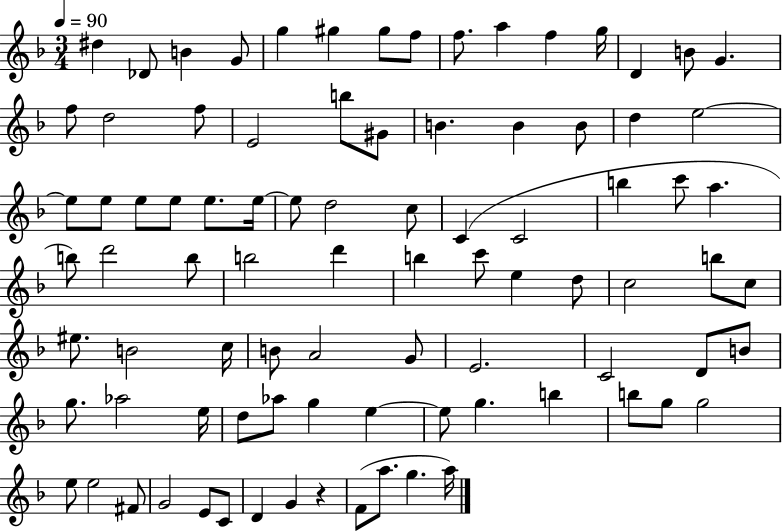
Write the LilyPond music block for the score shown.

{
  \clef treble
  \numericTimeSignature
  \time 3/4
  \key f \major
  \tempo 4 = 90
  dis''4 des'8 b'4 g'8 | g''4 gis''4 gis''8 f''8 | f''8. a''4 f''4 g''16 | d'4 b'8 g'4. | \break f''8 d''2 f''8 | e'2 b''8 gis'8 | b'4. b'4 b'8 | d''4 e''2~ | \break e''8 e''8 e''8 e''8 e''8. e''16~ | e''8 d''2 c''8 | c'4( c'2 | b''4 c'''8 a''4. | \break b''8) d'''2 b''8 | b''2 d'''4 | b''4 c'''8 e''4 d''8 | c''2 b''8 c''8 | \break eis''8. b'2 c''16 | b'8 a'2 g'8 | e'2. | c'2 d'8 b'8 | \break g''8. aes''2 e''16 | d''8 aes''8 g''4 e''4~ | e''8 g''4. b''4 | b''8 g''8 g''2 | \break e''8 e''2 fis'8 | g'2 e'8 c'8 | d'4 g'4 r4 | f'8( a''8. g''4. a''16) | \break \bar "|."
}